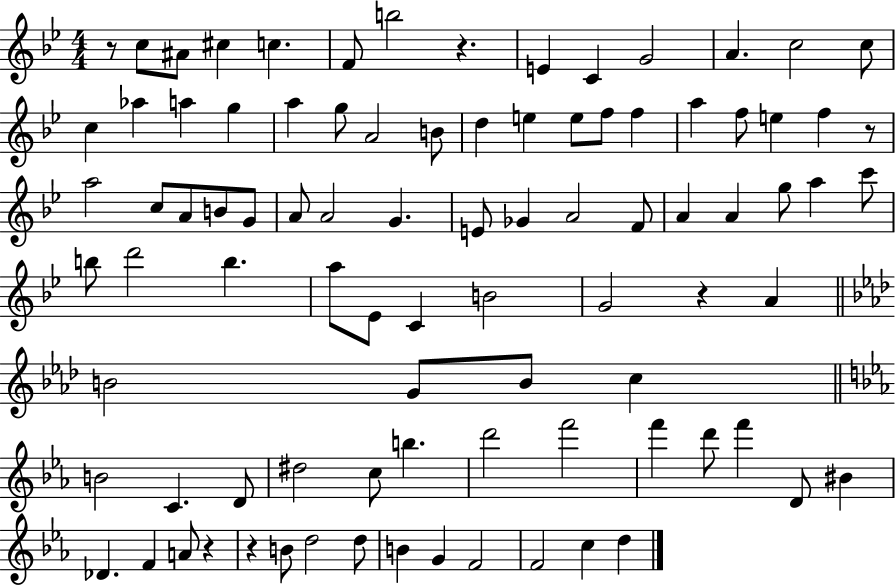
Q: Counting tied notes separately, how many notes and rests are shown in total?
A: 90